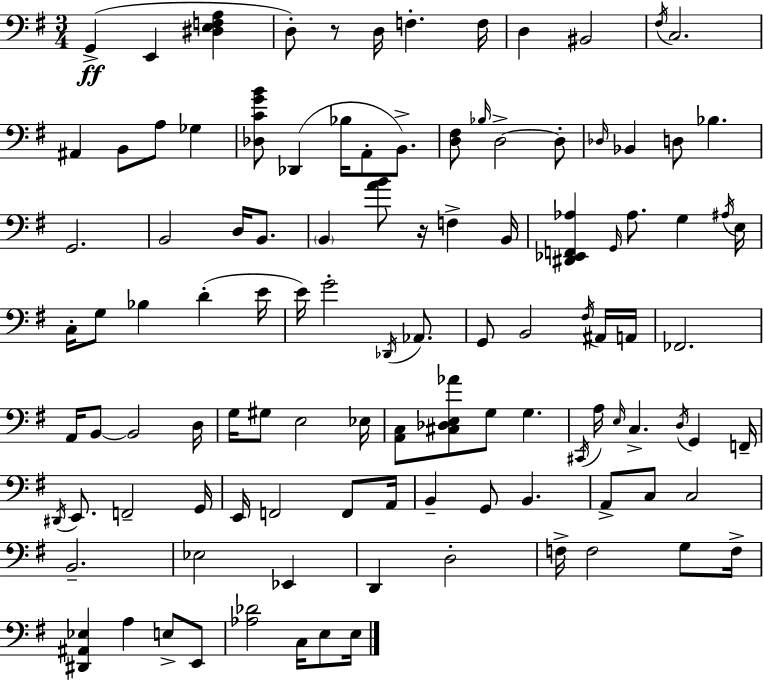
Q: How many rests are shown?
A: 2